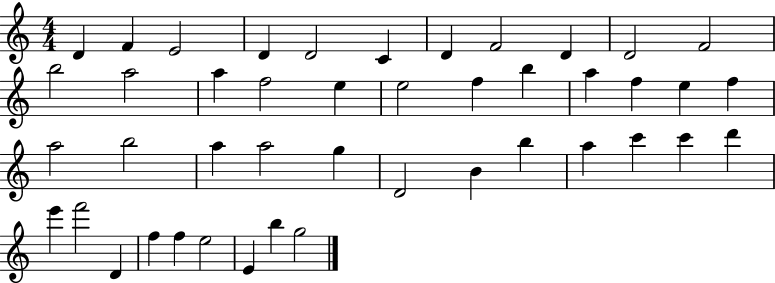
X:1
T:
M:4/4
L:1/8
K:C
D2 F2 E4 | D2 D4 C2 | D2 F4 D2 | D4 F4 |
b4 a4 | a2 f4 e2 | e4 f2 b2 | a2 f2 e2 f2 |
a4 b4 | a2 a4 g2 | D4 B2 b2 | a2 c'2 c'2 d'2 |
e'2 f'4 D2 | f2 f2 e4 | E2 b2 g4 |]